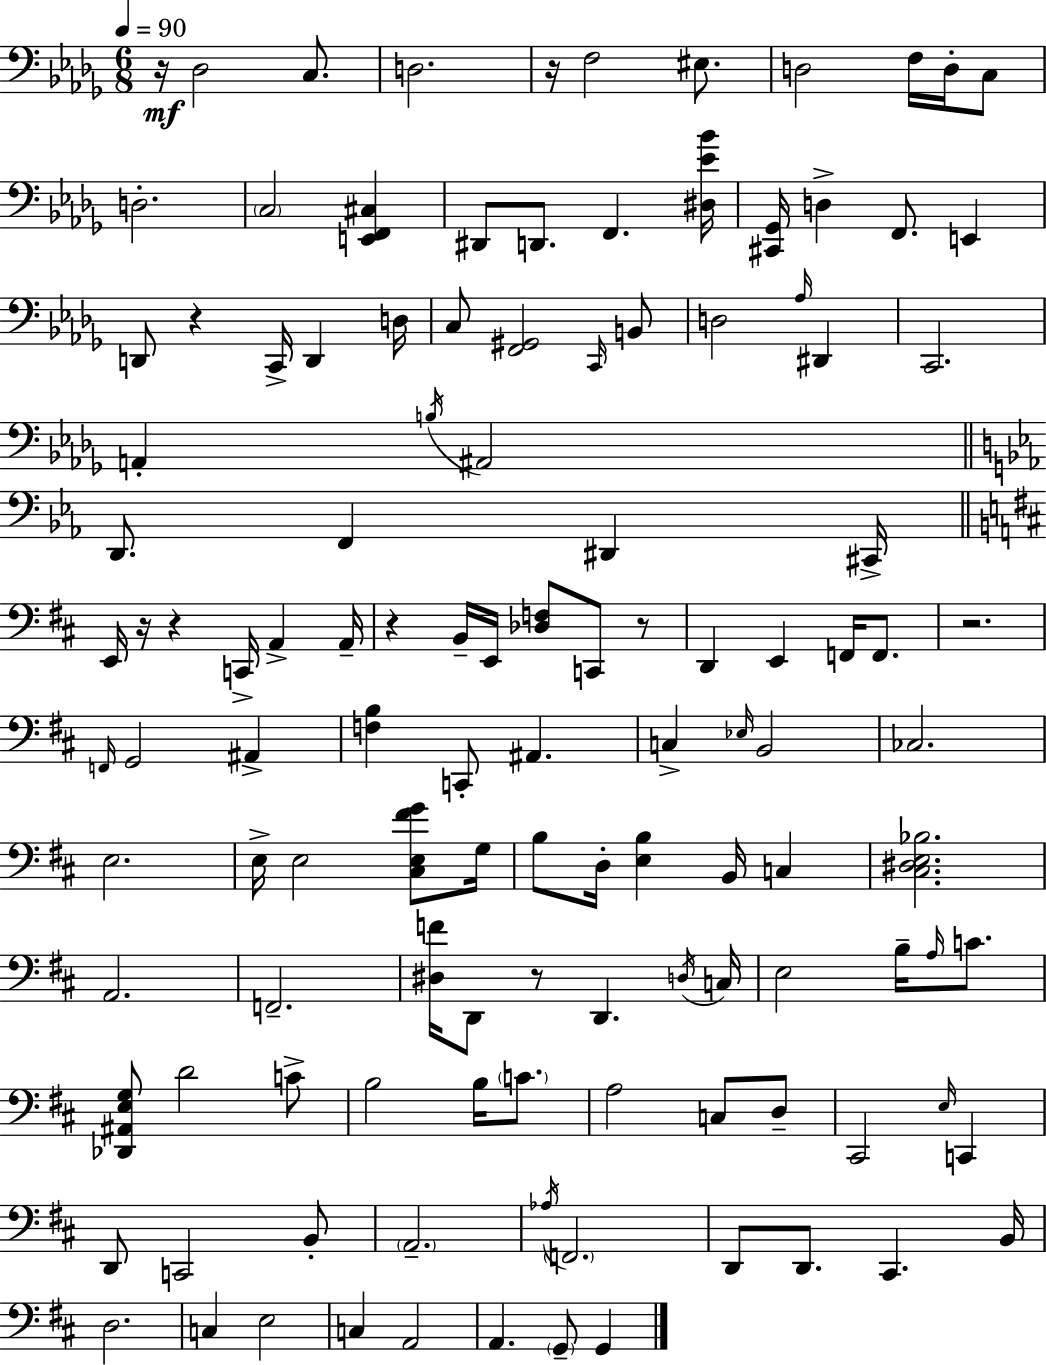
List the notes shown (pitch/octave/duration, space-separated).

R/s Db3/h C3/e. D3/h. R/s F3/h E#3/e. D3/h F3/s D3/s C3/e D3/h. C3/h [E2,F2,C#3]/q D#2/e D2/e. F2/q. [D#3,Eb4,Bb4]/s [C#2,Gb2]/s D3/q F2/e. E2/q D2/e R/q C2/s D2/q D3/s C3/e [F2,G#2]/h {C2/s} B2/e D3/h {Ab3/s} D#2/q C2/h. A2/q {B3/s} A#2/h D2/e. F2/q D#2/q C#2/s E2/s R/s R/q C2/s A2/q A2/s R/q B2/s E2/s [Db3,F3]/e C2/e R/e D2/q E2/q F2/s F2/e. R/h. {F2/s} G2/h A#2/q [F3,B3]/q C2/e A#2/q. C3/q {Eb3/s} B2/h Cb3/h. E3/h. E3/s E3/h [C#3,E3,F#4,G4]/e G3/s B3/e D3/s [E3,B3]/q B2/s C3/q [C#3,D#3,E3,Bb3]/h. A2/h. F2/h. [D#3,F4]/s D2/e R/e D2/q. {D3/s} C3/s E3/h B3/s {A3/s} C4/e. [Db2,A#2,E3,G3]/e D4/h C4/e B3/h B3/s C4/e. A3/h C3/e D3/e C#2/h {E3/s} C2/q D2/e C2/h B2/e A2/h. {Ab3/s} F2/h. D2/e D2/e. C#2/q. B2/s D3/h. C3/q E3/h C3/q A2/h A2/q. G2/e G2/q